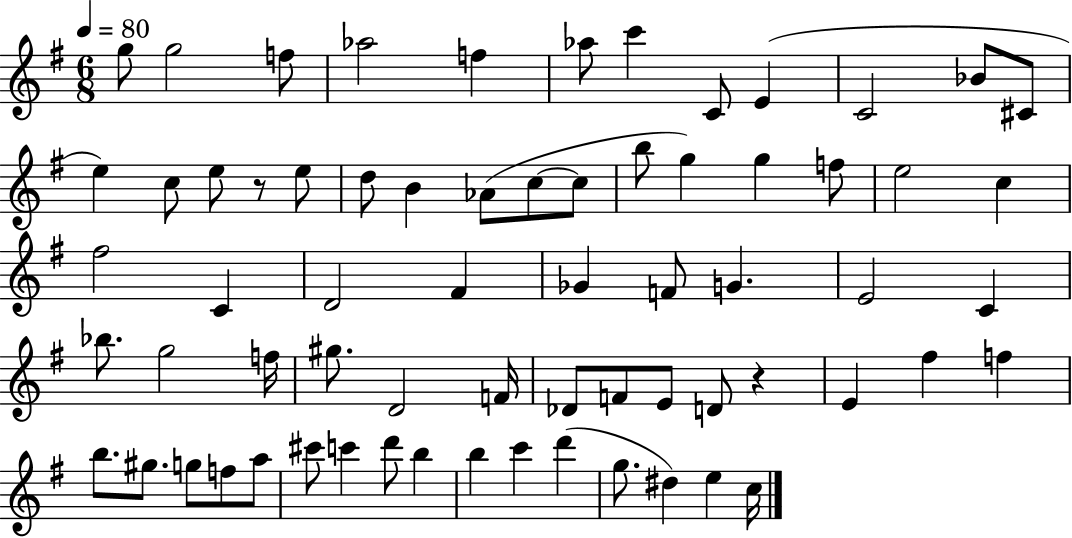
X:1
T:
M:6/8
L:1/8
Q:1/4=80
K:G
g g4 =f | _a4 =f2 | _a c'2 C (E2 | C4 _B ^C |
e2) c e z e | d B2 (_A c- c | b g2) g2 =f | e4 c2 |
f4 C2 | D4 F2 | _G2 =F =G3 | E4 C2 |
_b3/2 g4 =f/2 | ^g3/2 D4 =F/2 | _D =F E =D z2 | E2 f2 =f2 |
b3/2 ^g3/2 =g =f a | ^c' =c'2 d' b2 | b2 c'2 (d'2 | g3/2 ^d2) e2 c/2 |]